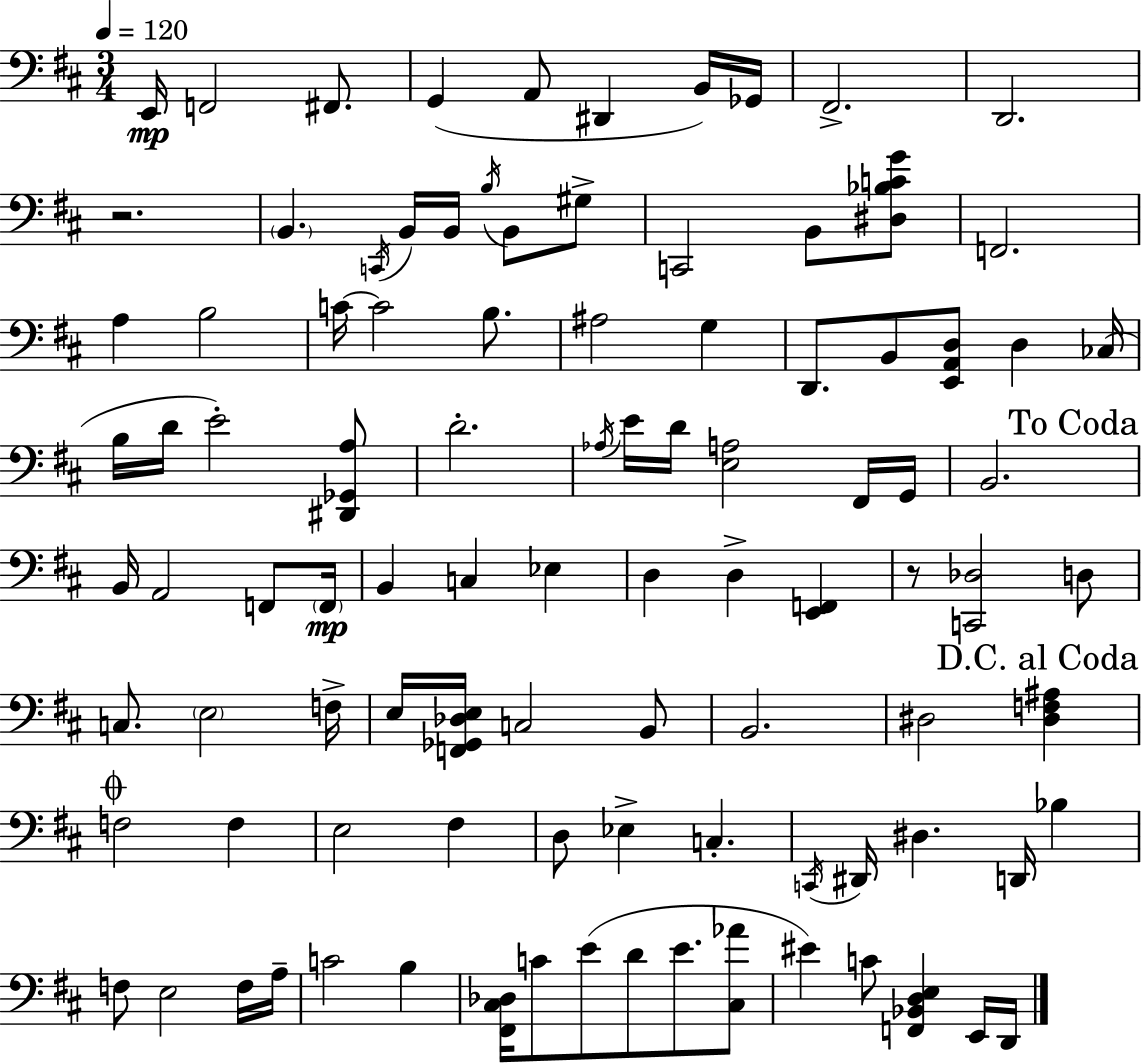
E2/s F2/h F#2/e. G2/q A2/e D#2/q B2/s Gb2/s F#2/h. D2/h. R/h. B2/q. {C2/s} B2/s B2/s {B3/s} B2/e G#3/e C2/h B2/e [D#3,Bb3,C4,G4]/e F2/h. A3/q B3/h C4/s C4/h B3/e. A#3/h G3/q D2/e. B2/e [E2,A2,D3]/e D3/q Cb3/s B3/s D4/s E4/h [D#2,Gb2,A3]/e D4/h. {Ab3/s} E4/s D4/s [E3,A3]/h F#2/s G2/s B2/h. B2/s A2/h F2/e F2/s B2/q C3/q Eb3/q D3/q D3/q [E2,F2]/q R/e [C2,Db3]/h D3/e C3/e. E3/h F3/s E3/s [F2,Gb2,Db3,E3]/s C3/h B2/e B2/h. D#3/h [D#3,F3,A#3]/q F3/h F3/q E3/h F#3/q D3/e Eb3/q C3/q. {C2/s} D#2/s D#3/q. D2/s Bb3/q F3/e E3/h F3/s A3/s C4/h B3/q [F#2,C#3,Db3]/s C4/e E4/e D4/e E4/e. [C#3,Ab4]/e E#4/q C4/e [F2,Bb2,D3,E3]/q E2/s D2/s